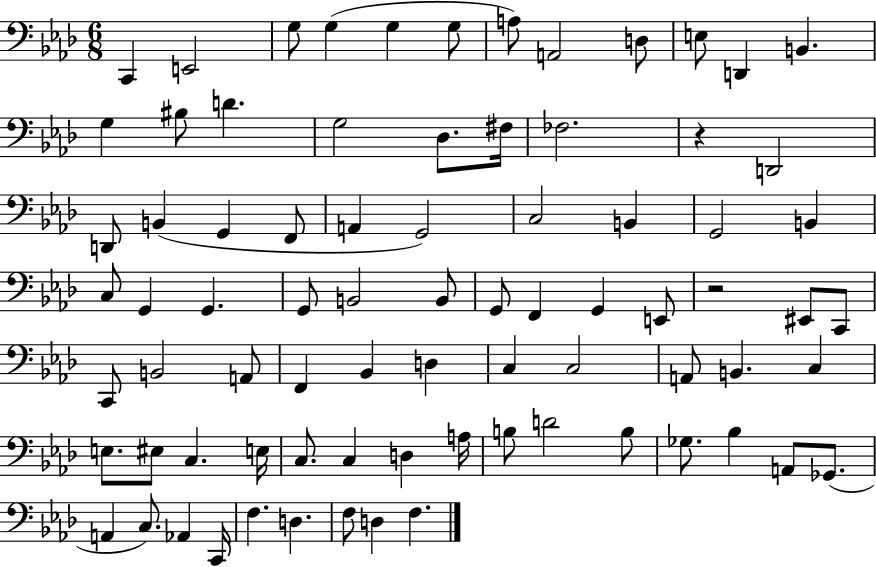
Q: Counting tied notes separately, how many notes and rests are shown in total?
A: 79